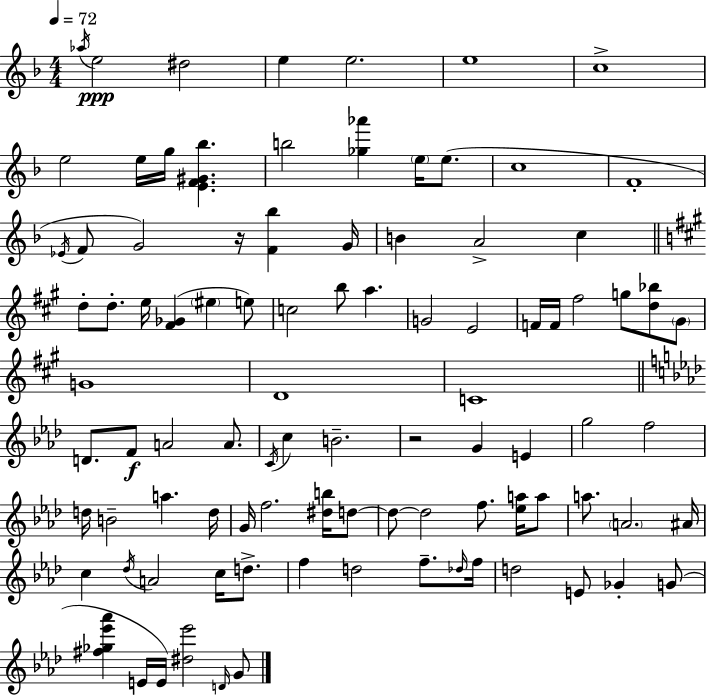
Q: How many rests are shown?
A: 2